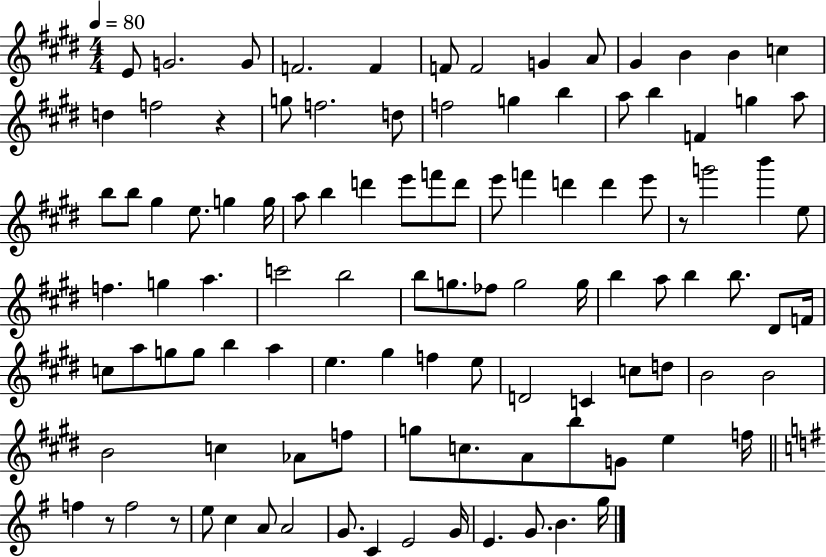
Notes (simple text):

E4/e G4/h. G4/e F4/h. F4/q F4/e F4/h G4/q A4/e G#4/q B4/q B4/q C5/q D5/q F5/h R/q G5/e F5/h. D5/e F5/h G5/q B5/q A5/e B5/q F4/q G5/q A5/e B5/e B5/e G#5/q E5/e. G5/q G5/s A5/e B5/q D6/q E6/e F6/e D6/e E6/e F6/q D6/q D6/q E6/e R/e G6/h B6/q E5/e F5/q. G5/q A5/q. C6/h B5/h B5/e G5/e. Fb5/e G5/h G5/s B5/q A5/e B5/q B5/e. D#4/e F4/s C5/e A5/e G5/e G5/e B5/q A5/q E5/q. G#5/q F5/q E5/e D4/h C4/q C5/e D5/e B4/h B4/h B4/h C5/q Ab4/e F5/e G5/e C5/e. A4/e B5/e G4/e E5/q F5/s F5/q R/e F5/h R/e E5/e C5/q A4/e A4/h G4/e. C4/q E4/h G4/s E4/q. G4/e. B4/q. G5/s